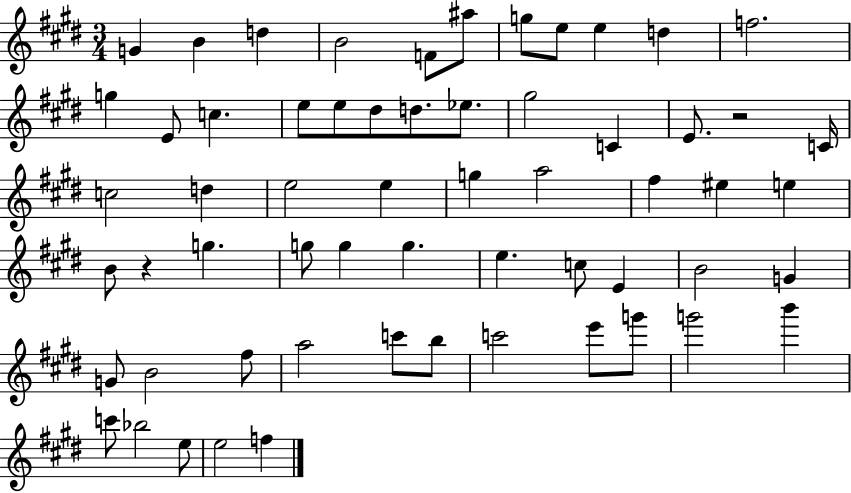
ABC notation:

X:1
T:
M:3/4
L:1/8
K:E
=G2 B2 =d2 | B4 =F ^a | =g e e2 =d2 | =f6 |
=g2 E =c3 | e e d =d3/2 _e3/2 | g4 =C2 | E3/2 z4 =C/2 |
=c4 =d2 | e4 e2 | =g2 a4 | f2 ^e2 =e2 |
B z2 =g3 | =g =g2 =g3 | e3 =c E2 | B4 =G2 |
=G B4 f | a4 =c' b | =c'4 e' =g' | =g'4 b'2 |
=c' _b4 e | e4 =f2 |]